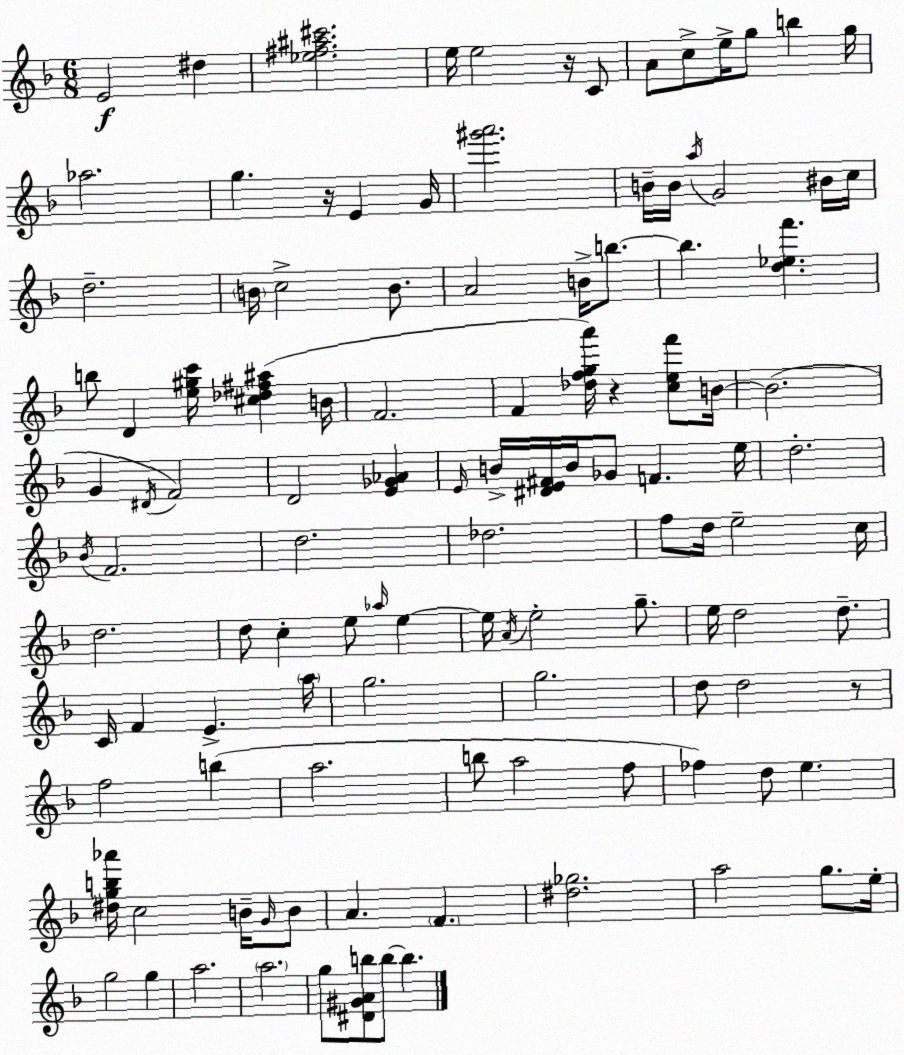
X:1
T:
M:6/8
L:1/8
K:Dm
!f!E4 ^d2 | [_e^f^a^c']6 | e/2 e4 z/2 C | A !accent!c !accent!e/2 g =b2 g/2 |
_a6 | g3 z/2 E2 G/2 | [^g'a']6 | !tenuto!=B/2 =B/2 {/a/2} G4 ^B/2 c/2 |
!tenuto!d6 | =B/2 !accent!c4 =B3/2 | A4 !accent!=B/2 =b3/2- | =b3 [d_ef']3 |
=b D2 [e^gc']/2 ([^c_d^f^a]2 =B/2 | F6 | F2 [_dfga']/2) z2 [cef'] =B/2- | (=B6 |
G2 {/^D/2} F4) | D4 [E_G_A]2 | {E/2} !accent!=B/2 [^DE^F]/2 =B/2 _G =F3 e/2 | .d6 |
{/B/2} F6 | d6 | _d6 | f d/2 !tenuto!e4 c/2 |
d6 | d .c2 e {_a/2} e2- | e/2 {/A/2} .e4 !tenuto!g3/2 | e/2 d4 !tenuto!d3/2 |
C/2 F2 !accent!E3 a/2 | g6 | g6 | d d4 z |
f4 (=b2 | a6 | =b a4 f | _f2) d e3 |
[^dg=b_a']/2 c4 !tenuto!=B/2 {G/2} =B | A3 F3 | [^d_g]6 | a4 g3/2 .e/2 |
g4 g2 | a6 | a6 | g [^D^GA=b] =b- =b3 |]